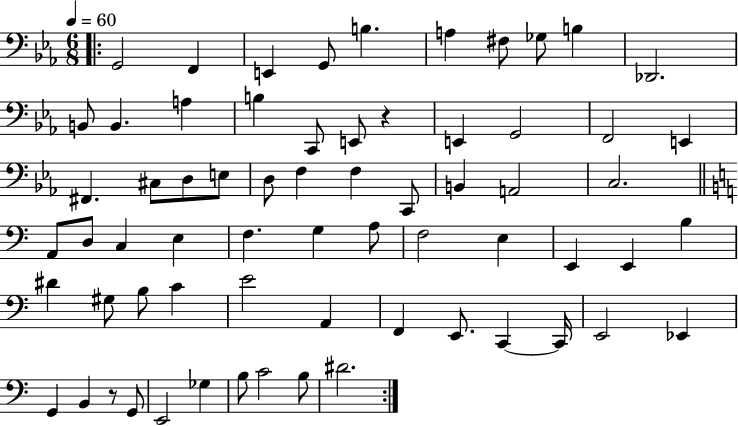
X:1
T:
M:6/8
L:1/8
Q:1/4=60
K:Eb clef=bass
|: G,,4 F,,2 | =E,,2 G,, =B,3 | =A,2 ^F, _G, =B,2 | _D,,6 |
=B,, =B,,3 =A,2 | =B,2 C,, =E,, z2 | =E,,2 G,,4 | F,,4 =E,,2 |
^F,,3 ^C, D, =E, | D, F,2 F,2 C,, | =B,,2 =A,,4 | C,6 ||
K:Am clef=bass
A,, D, C,2 E,2 | F,3 G,2 A, | F,4 E,2 | E,,2 E,,2 B,2 |
^D2 ^G, B, C2 | E4 A,,2 | F,,2 E,,3/2 C,,2- C,,/2 | E,,4 _E,,2 |
G,,2 B,,2 z G,, | E,,4 _G,2 | B, C4 B, | ^D6 :|